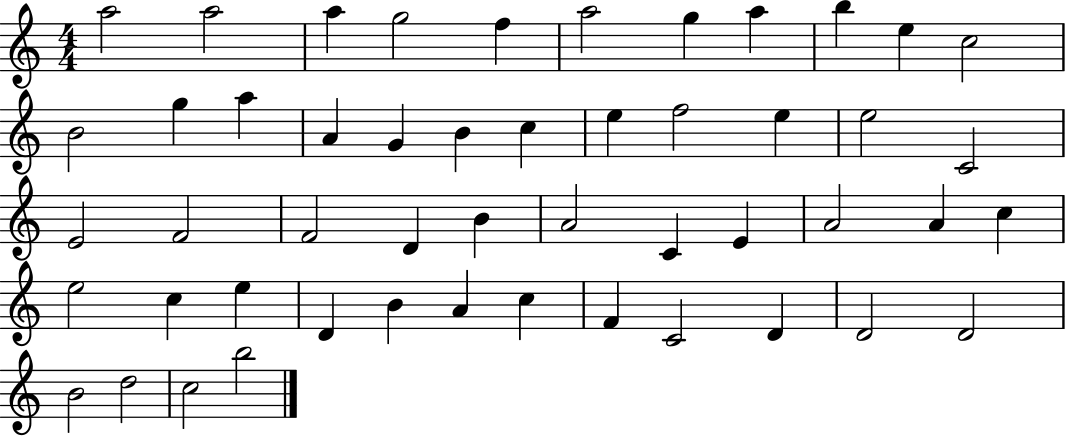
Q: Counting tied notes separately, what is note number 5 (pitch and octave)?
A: F5